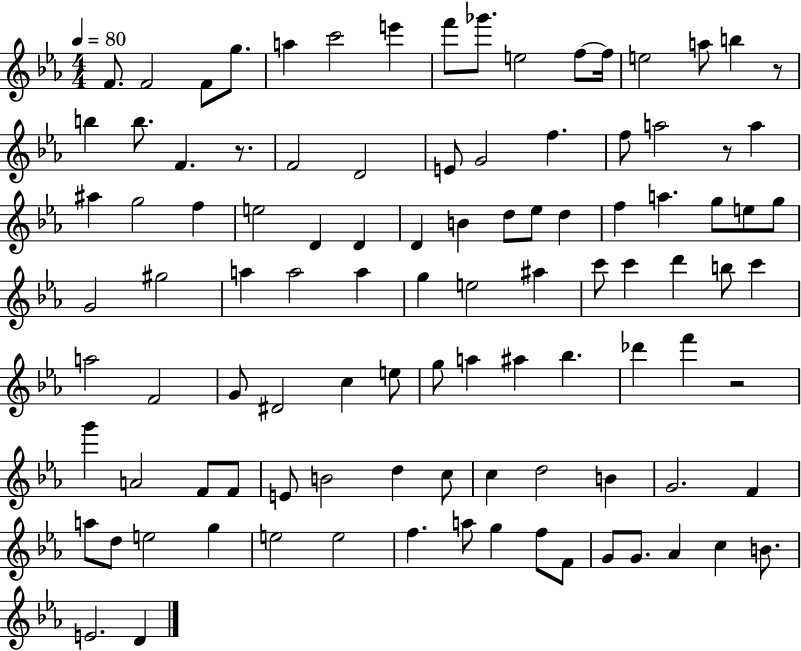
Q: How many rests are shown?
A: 4